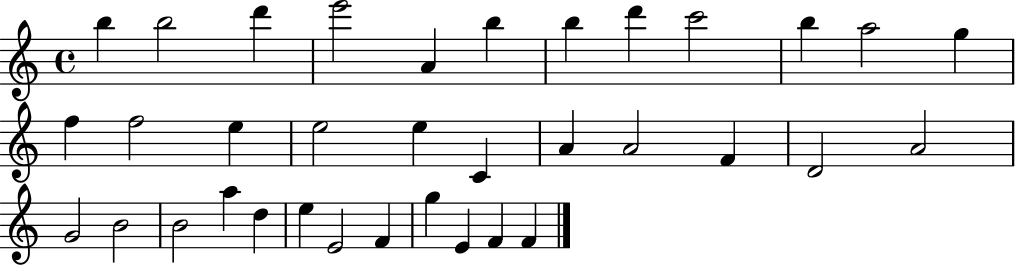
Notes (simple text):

B5/q B5/h D6/q E6/h A4/q B5/q B5/q D6/q C6/h B5/q A5/h G5/q F5/q F5/h E5/q E5/h E5/q C4/q A4/q A4/h F4/q D4/h A4/h G4/h B4/h B4/h A5/q D5/q E5/q E4/h F4/q G5/q E4/q F4/q F4/q